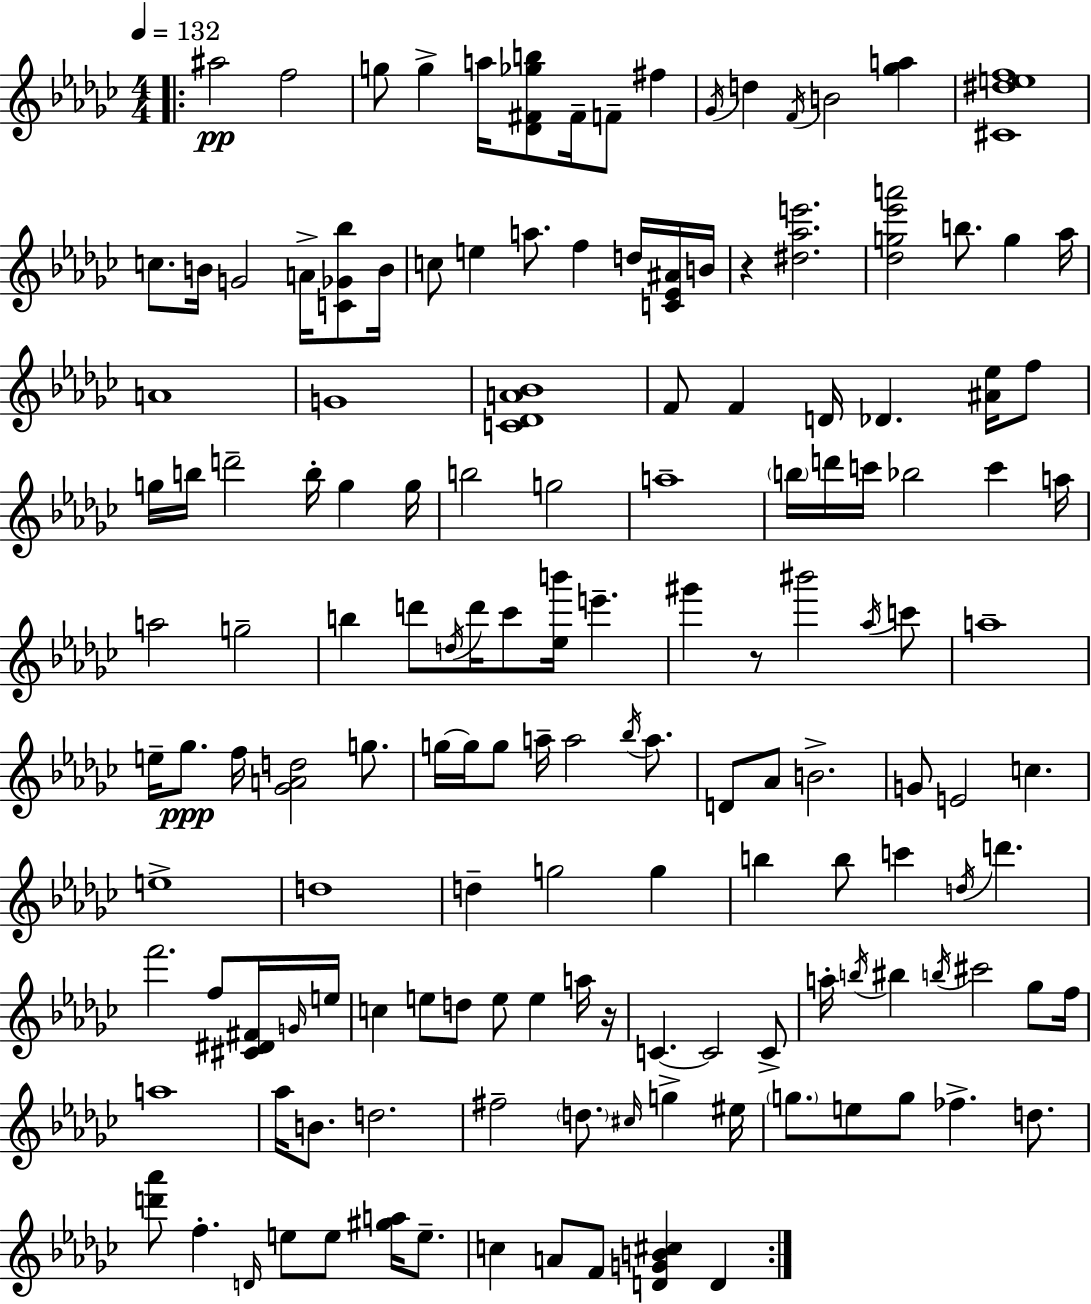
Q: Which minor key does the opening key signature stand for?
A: Eb minor